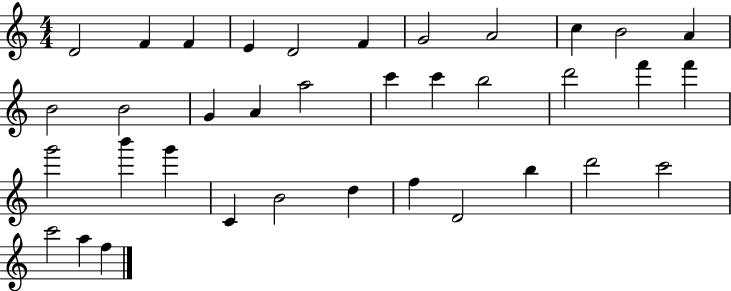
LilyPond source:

{
  \clef treble
  \numericTimeSignature
  \time 4/4
  \key c \major
  d'2 f'4 f'4 | e'4 d'2 f'4 | g'2 a'2 | c''4 b'2 a'4 | \break b'2 b'2 | g'4 a'4 a''2 | c'''4 c'''4 b''2 | d'''2 f'''4 f'''4 | \break g'''2 b'''4 g'''4 | c'4 b'2 d''4 | f''4 d'2 b''4 | d'''2 c'''2 | \break c'''2 a''4 f''4 | \bar "|."
}